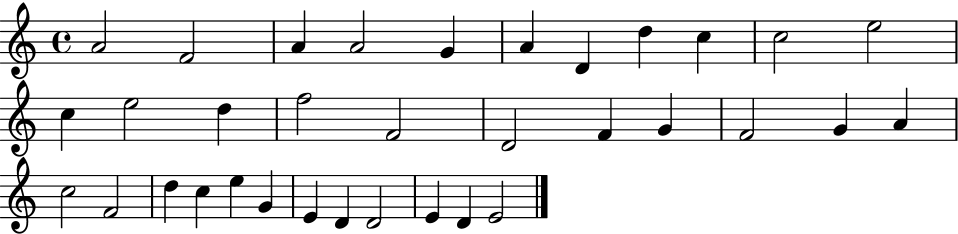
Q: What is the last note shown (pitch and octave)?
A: E4